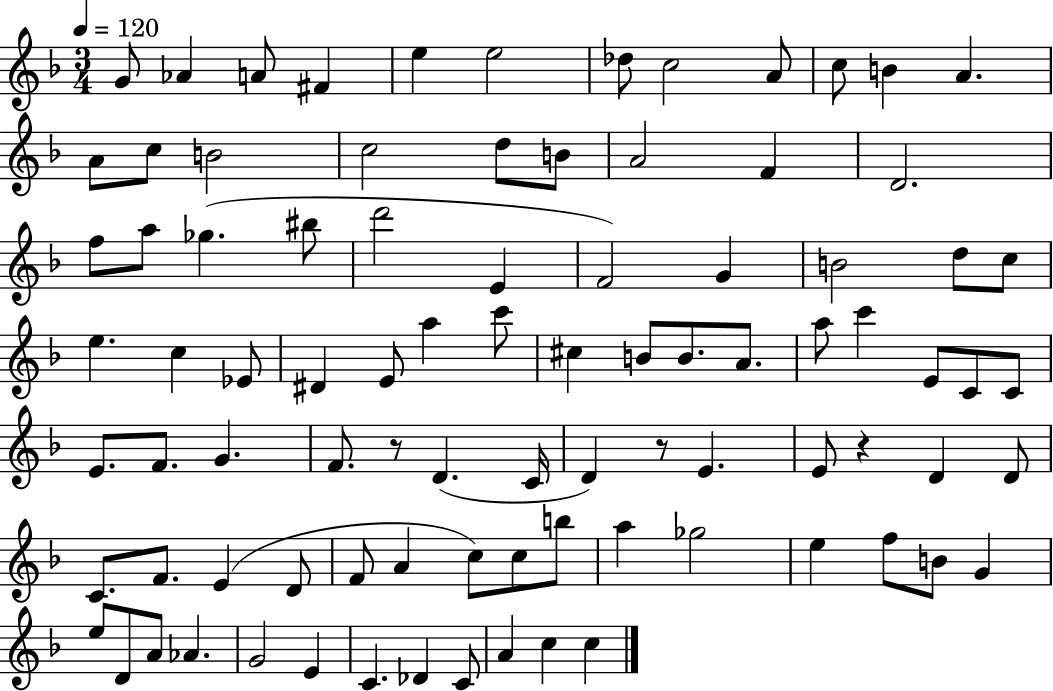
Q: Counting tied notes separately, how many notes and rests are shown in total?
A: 89